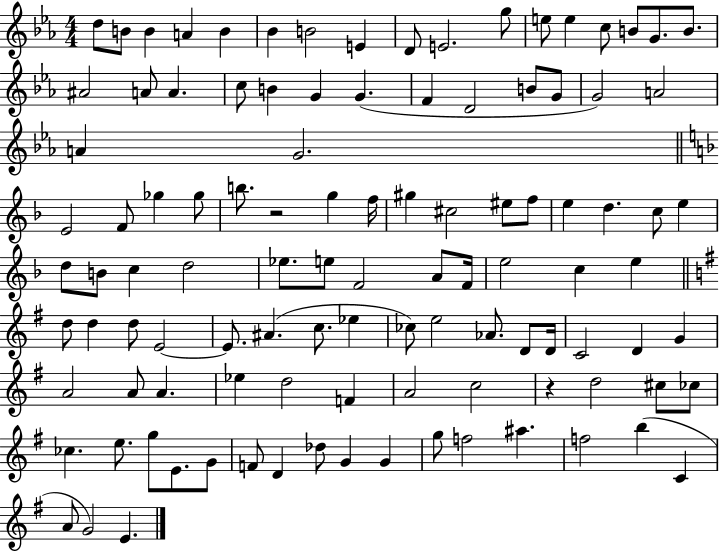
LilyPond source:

{
  \clef treble
  \numericTimeSignature
  \time 4/4
  \key ees \major
  d''8 b'8 b'4 a'4 b'4 | bes'4 b'2 e'4 | d'8 e'2. g''8 | e''8 e''4 c''8 b'8 g'8. b'8. | \break ais'2 a'8 a'4. | c''8 b'4 g'4 g'4.( | f'4 d'2 b'8 g'8 | g'2) a'2 | \break a'4 g'2. | \bar "||" \break \key d \minor e'2 f'8 ges''4 ges''8 | b''8. r2 g''4 f''16 | gis''4 cis''2 eis''8 f''8 | e''4 d''4. c''8 e''4 | \break d''8 b'8 c''4 d''2 | ees''8. e''8 f'2 a'8 f'16 | e''2 c''4 e''4 | \bar "||" \break \key e \minor d''8 d''4 d''8 e'2~ | e'8. ais'4.( c''8. ees''4 | ces''8) e''2 aes'8. d'8 d'16 | c'2 d'4 g'4 | \break a'2 a'8 a'4. | ees''4 d''2 f'4 | a'2 c''2 | r4 d''2 cis''8 ces''8 | \break ces''4. e''8. g''8 e'8. g'8 | f'8 d'4 des''8 g'4 g'4 | g''8 f''2 ais''4. | f''2 b''4( c'4 | \break a'8 g'2) e'4. | \bar "|."
}